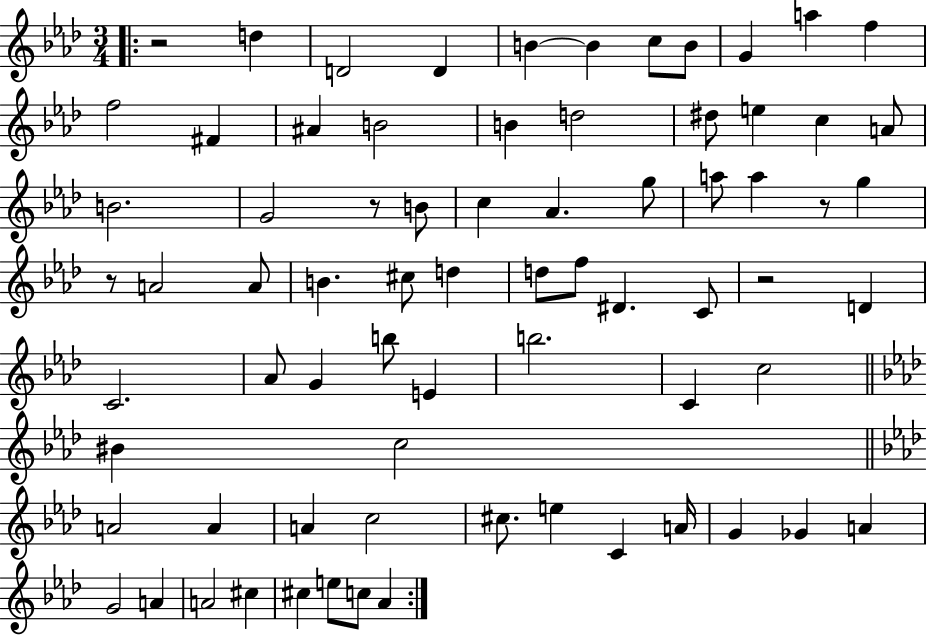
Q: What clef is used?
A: treble